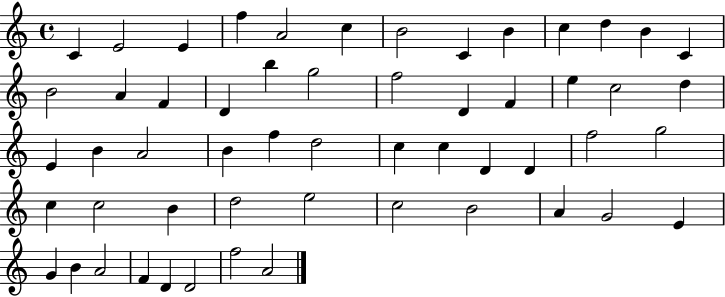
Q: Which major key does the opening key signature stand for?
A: C major